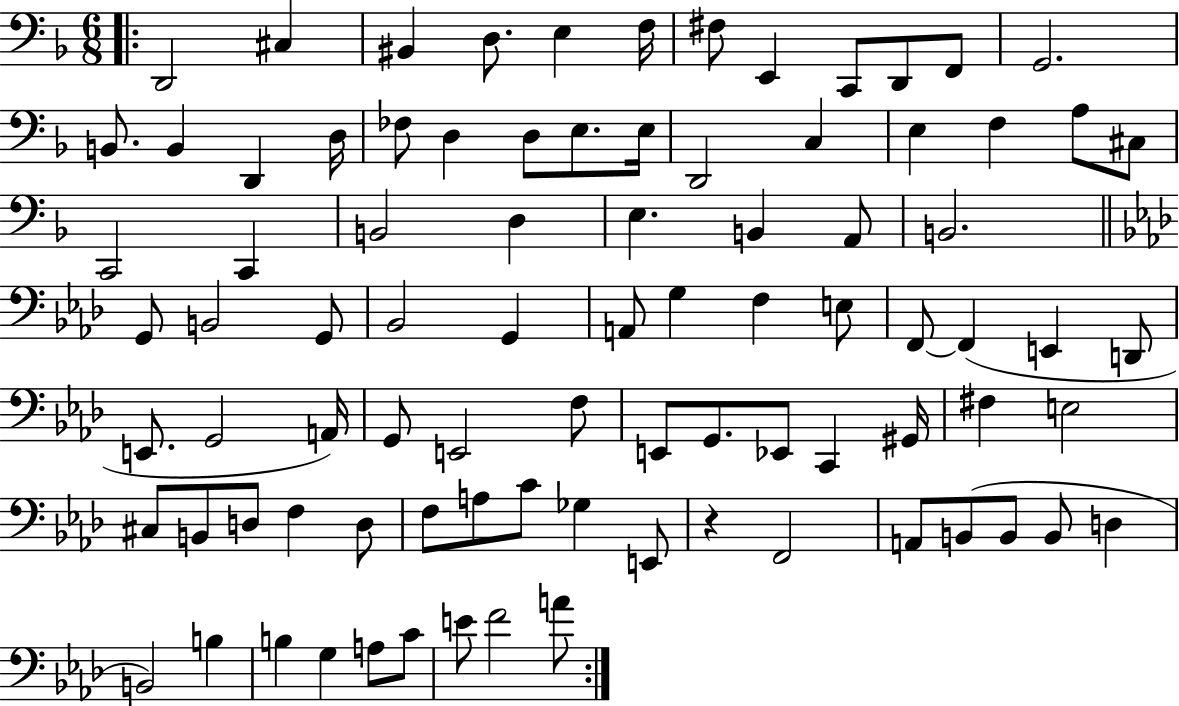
D2/h C#3/q B#2/q D3/e. E3/q F3/s F#3/e E2/q C2/e D2/e F2/e G2/h. B2/e. B2/q D2/q D3/s Fb3/e D3/q D3/e E3/e. E3/s D2/h C3/q E3/q F3/q A3/e C#3/e C2/h C2/q B2/h D3/q E3/q. B2/q A2/e B2/h. G2/e B2/h G2/e Bb2/h G2/q A2/e G3/q F3/q E3/e F2/e F2/q E2/q D2/e E2/e. G2/h A2/s G2/e E2/h F3/e E2/e G2/e. Eb2/e C2/q G#2/s F#3/q E3/h C#3/e B2/e D3/e F3/q D3/e F3/e A3/e C4/e Gb3/q E2/e R/q F2/h A2/e B2/e B2/e B2/e D3/q B2/h B3/q B3/q G3/q A3/e C4/e E4/e F4/h A4/e